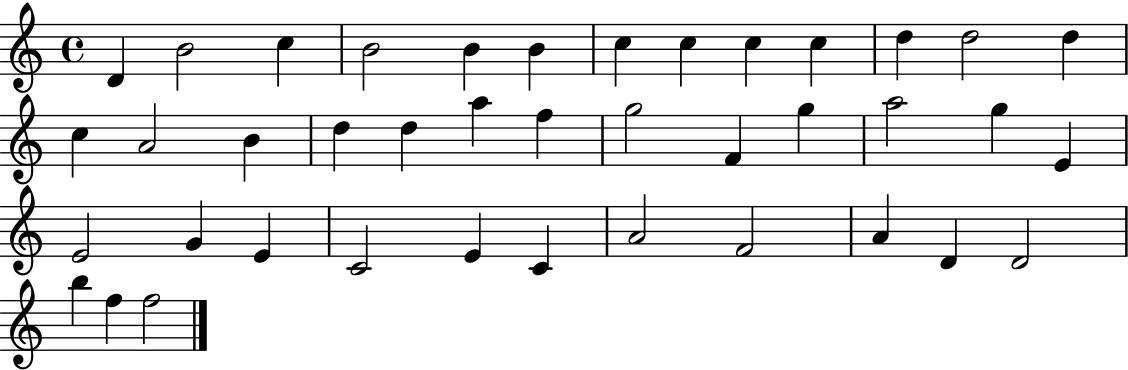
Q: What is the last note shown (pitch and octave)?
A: F5